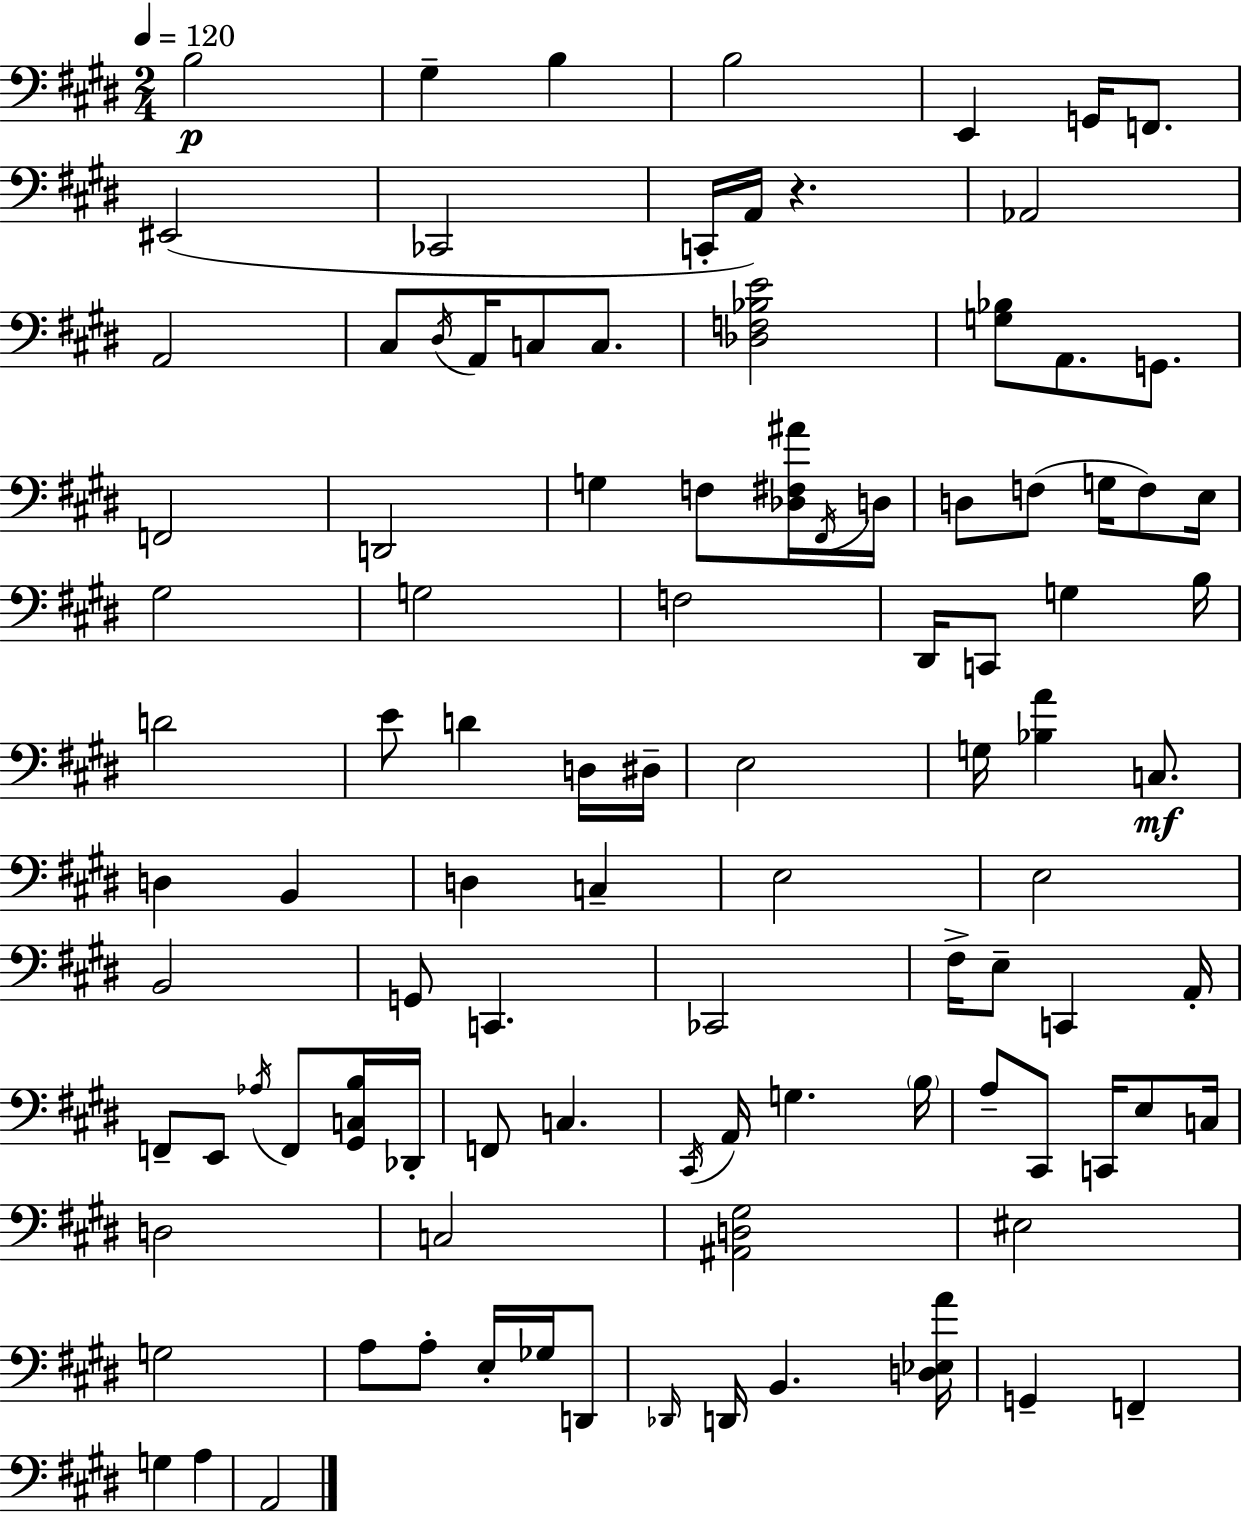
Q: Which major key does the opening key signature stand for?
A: E major